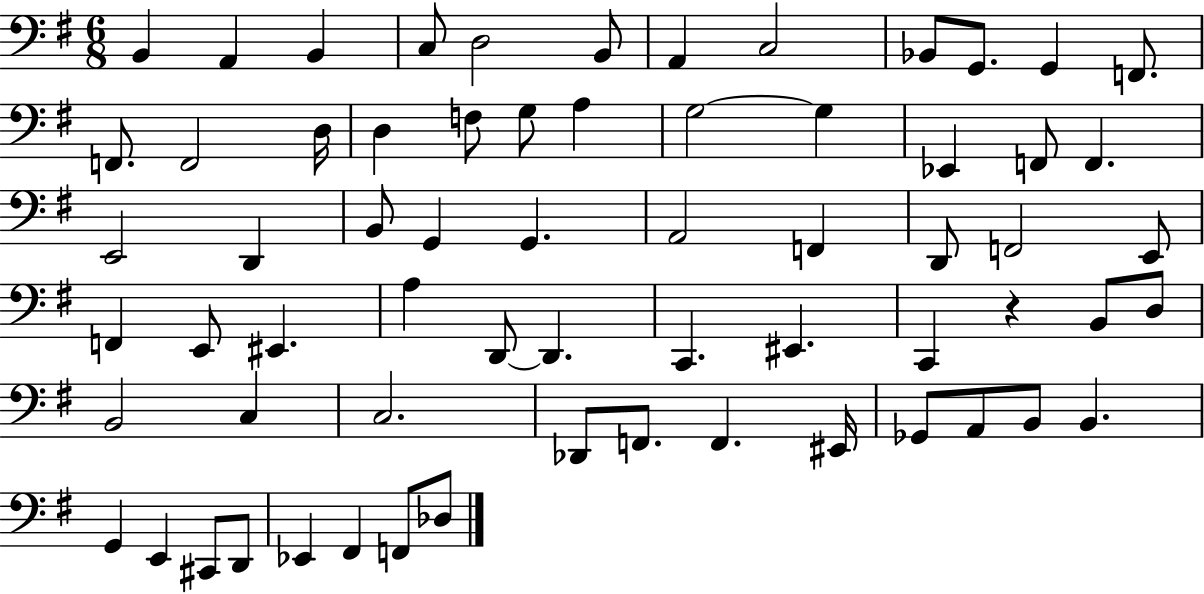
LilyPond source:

{
  \clef bass
  \numericTimeSignature
  \time 6/8
  \key g \major
  b,4 a,4 b,4 | c8 d2 b,8 | a,4 c2 | bes,8 g,8. g,4 f,8. | \break f,8. f,2 d16 | d4 f8 g8 a4 | g2~ g4 | ees,4 f,8 f,4. | \break e,2 d,4 | b,8 g,4 g,4. | a,2 f,4 | d,8 f,2 e,8 | \break f,4 e,8 eis,4. | a4 d,8~ d,4. | c,4. eis,4. | c,4 r4 b,8 d8 | \break b,2 c4 | c2. | des,8 f,8. f,4. eis,16 | ges,8 a,8 b,8 b,4. | \break g,4 e,4 cis,8 d,8 | ees,4 fis,4 f,8 des8 | \bar "|."
}